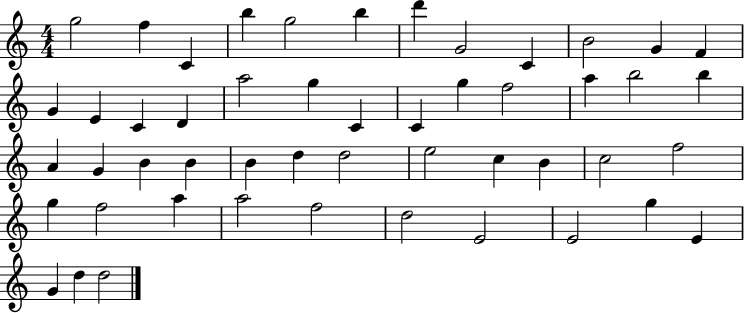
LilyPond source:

{
  \clef treble
  \numericTimeSignature
  \time 4/4
  \key c \major
  g''2 f''4 c'4 | b''4 g''2 b''4 | d'''4 g'2 c'4 | b'2 g'4 f'4 | \break g'4 e'4 c'4 d'4 | a''2 g''4 c'4 | c'4 g''4 f''2 | a''4 b''2 b''4 | \break a'4 g'4 b'4 b'4 | b'4 d''4 d''2 | e''2 c''4 b'4 | c''2 f''2 | \break g''4 f''2 a''4 | a''2 f''2 | d''2 e'2 | e'2 g''4 e'4 | \break g'4 d''4 d''2 | \bar "|."
}